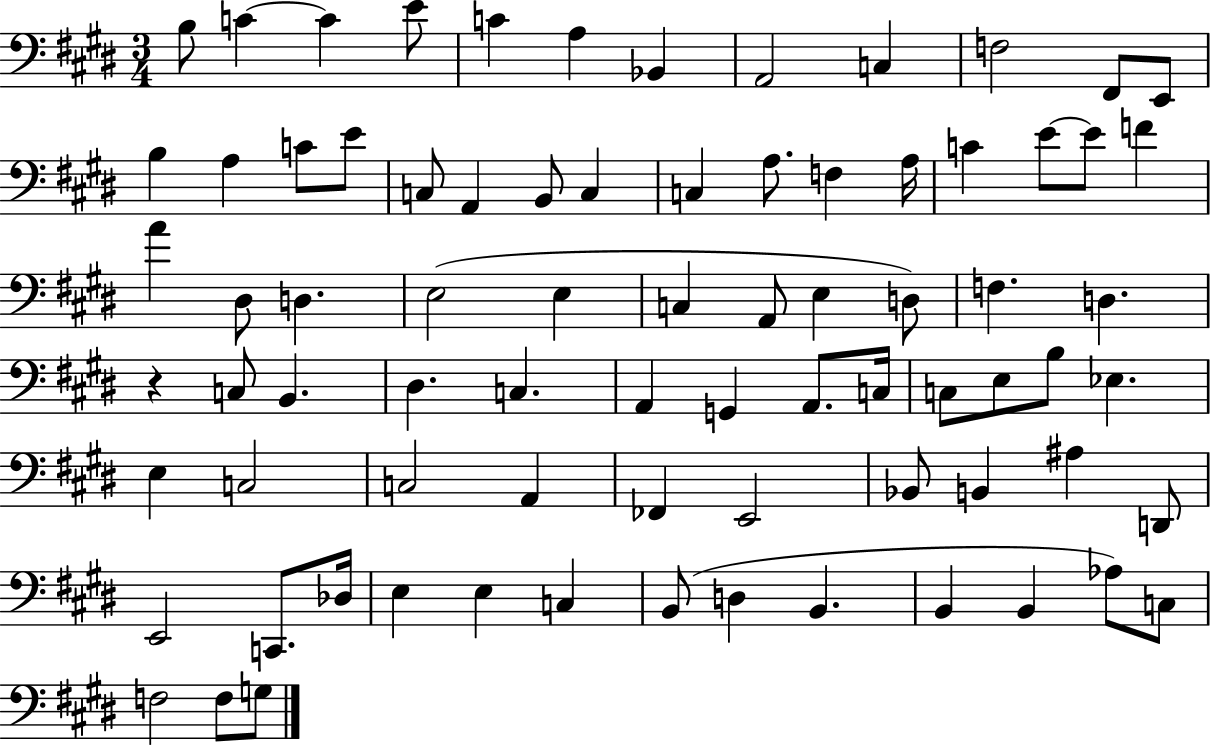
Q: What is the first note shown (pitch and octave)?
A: B3